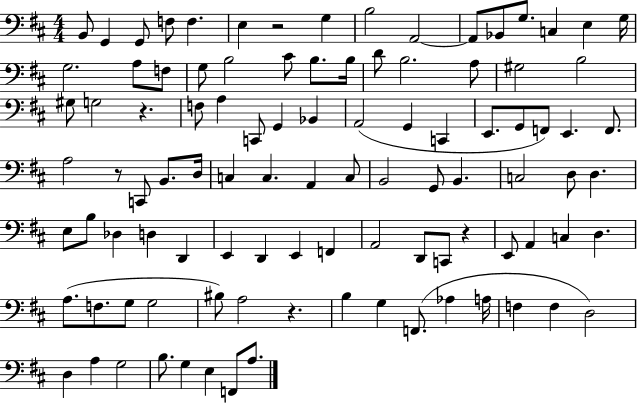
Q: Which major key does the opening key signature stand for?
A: D major